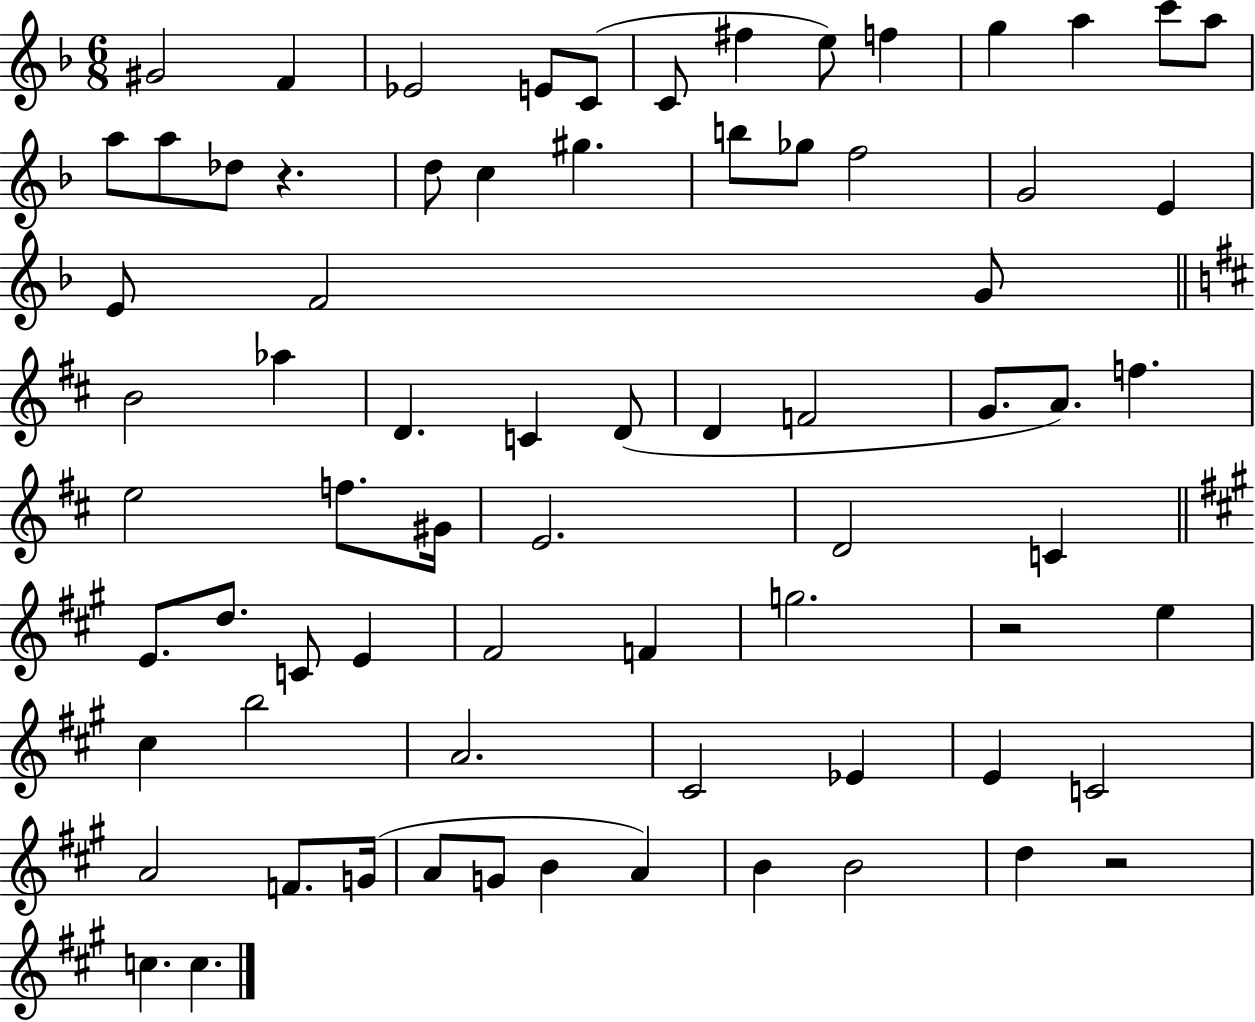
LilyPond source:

{
  \clef treble
  \numericTimeSignature
  \time 6/8
  \key f \major
  gis'2 f'4 | ees'2 e'8 c'8( | c'8 fis''4 e''8) f''4 | g''4 a''4 c'''8 a''8 | \break a''8 a''8 des''8 r4. | d''8 c''4 gis''4. | b''8 ges''8 f''2 | g'2 e'4 | \break e'8 f'2 g'8 | \bar "||" \break \key b \minor b'2 aes''4 | d'4. c'4 d'8( | d'4 f'2 | g'8. a'8.) f''4. | \break e''2 f''8. gis'16 | e'2. | d'2 c'4 | \bar "||" \break \key a \major e'8. d''8. c'8 e'4 | fis'2 f'4 | g''2. | r2 e''4 | \break cis''4 b''2 | a'2. | cis'2 ees'4 | e'4 c'2 | \break a'2 f'8. g'16( | a'8 g'8 b'4 a'4) | b'4 b'2 | d''4 r2 | \break c''4. c''4. | \bar "|."
}